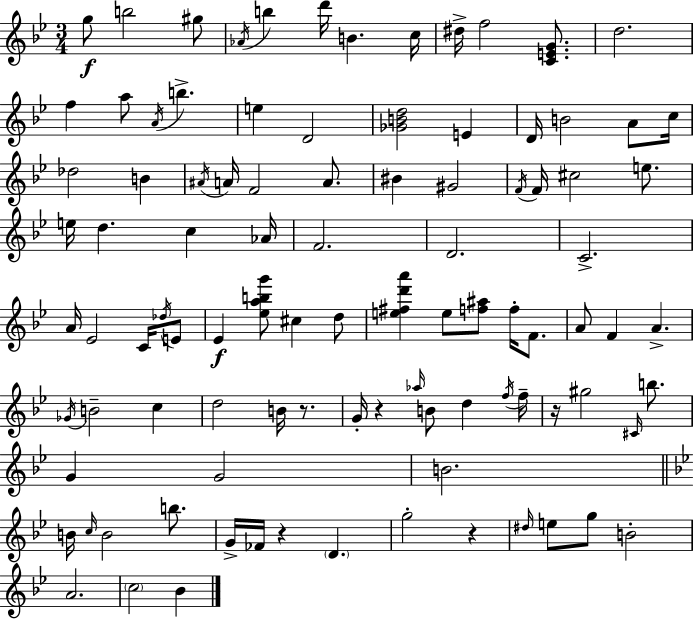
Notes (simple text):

G5/e B5/h G#5/e {Ab4/s} B5/q D6/s B4/q. C5/s D#5/s F5/h [C4,E4,G4]/e. D5/h. F5/q A5/e {A4/s} B5/q. E5/q D4/h [Gb4,B4,D5]/h E4/q D4/s B4/h A4/e C5/s Db5/h B4/q {A#4/s} A4/s F4/h A4/e. B#4/q G#4/h {F4/s} F4/s C#5/h E5/e. E5/s D5/q. C5/q Ab4/s F4/h. D4/h. C4/h. A4/s Eb4/h C4/s {Db5/s} E4/e Eb4/q [Eb5,A5,B5,G6]/e C#5/q D5/e [E5,F#5,D6,A6]/q E5/e [F5,A#5]/e F5/s F4/e. A4/e F4/q A4/q. {Gb4/s} B4/h C5/q D5/h B4/s R/e. G4/s R/q {Ab5/s} B4/e D5/q {F5/s} F5/s R/s G#5/h {C#4/s} B5/e. G4/q G4/h B4/h. B4/s {C5/s} B4/h B5/e. G4/s Fb4/s R/q D4/q. G5/h R/q {D#5/s} E5/e G5/e B4/h A4/h. C5/h Bb4/q